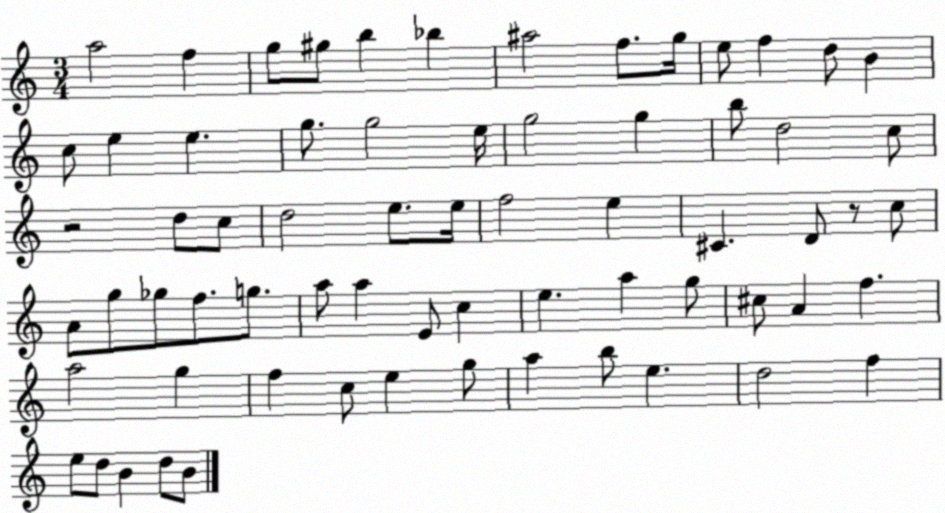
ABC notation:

X:1
T:
M:3/4
L:1/8
K:C
a4 f2 | g ^g b2 _b2 | ^a4 f3/2 g/2 | e f2 d B2 |
c e2 e3 | g3/2 g4 e/2 | g4 g2 | b d4 c |
z4 d c | d4 e3/2 e/2 | f4 e2 | ^C3 D z =c |
A g _g f3/2 =g3/2 | a a2 E c2 | e3 a2 g | ^c A2 f3 |
a4 g2 | f2 c e2 g | a2 b e3 | d4 f2 |
e d B2 d B |]